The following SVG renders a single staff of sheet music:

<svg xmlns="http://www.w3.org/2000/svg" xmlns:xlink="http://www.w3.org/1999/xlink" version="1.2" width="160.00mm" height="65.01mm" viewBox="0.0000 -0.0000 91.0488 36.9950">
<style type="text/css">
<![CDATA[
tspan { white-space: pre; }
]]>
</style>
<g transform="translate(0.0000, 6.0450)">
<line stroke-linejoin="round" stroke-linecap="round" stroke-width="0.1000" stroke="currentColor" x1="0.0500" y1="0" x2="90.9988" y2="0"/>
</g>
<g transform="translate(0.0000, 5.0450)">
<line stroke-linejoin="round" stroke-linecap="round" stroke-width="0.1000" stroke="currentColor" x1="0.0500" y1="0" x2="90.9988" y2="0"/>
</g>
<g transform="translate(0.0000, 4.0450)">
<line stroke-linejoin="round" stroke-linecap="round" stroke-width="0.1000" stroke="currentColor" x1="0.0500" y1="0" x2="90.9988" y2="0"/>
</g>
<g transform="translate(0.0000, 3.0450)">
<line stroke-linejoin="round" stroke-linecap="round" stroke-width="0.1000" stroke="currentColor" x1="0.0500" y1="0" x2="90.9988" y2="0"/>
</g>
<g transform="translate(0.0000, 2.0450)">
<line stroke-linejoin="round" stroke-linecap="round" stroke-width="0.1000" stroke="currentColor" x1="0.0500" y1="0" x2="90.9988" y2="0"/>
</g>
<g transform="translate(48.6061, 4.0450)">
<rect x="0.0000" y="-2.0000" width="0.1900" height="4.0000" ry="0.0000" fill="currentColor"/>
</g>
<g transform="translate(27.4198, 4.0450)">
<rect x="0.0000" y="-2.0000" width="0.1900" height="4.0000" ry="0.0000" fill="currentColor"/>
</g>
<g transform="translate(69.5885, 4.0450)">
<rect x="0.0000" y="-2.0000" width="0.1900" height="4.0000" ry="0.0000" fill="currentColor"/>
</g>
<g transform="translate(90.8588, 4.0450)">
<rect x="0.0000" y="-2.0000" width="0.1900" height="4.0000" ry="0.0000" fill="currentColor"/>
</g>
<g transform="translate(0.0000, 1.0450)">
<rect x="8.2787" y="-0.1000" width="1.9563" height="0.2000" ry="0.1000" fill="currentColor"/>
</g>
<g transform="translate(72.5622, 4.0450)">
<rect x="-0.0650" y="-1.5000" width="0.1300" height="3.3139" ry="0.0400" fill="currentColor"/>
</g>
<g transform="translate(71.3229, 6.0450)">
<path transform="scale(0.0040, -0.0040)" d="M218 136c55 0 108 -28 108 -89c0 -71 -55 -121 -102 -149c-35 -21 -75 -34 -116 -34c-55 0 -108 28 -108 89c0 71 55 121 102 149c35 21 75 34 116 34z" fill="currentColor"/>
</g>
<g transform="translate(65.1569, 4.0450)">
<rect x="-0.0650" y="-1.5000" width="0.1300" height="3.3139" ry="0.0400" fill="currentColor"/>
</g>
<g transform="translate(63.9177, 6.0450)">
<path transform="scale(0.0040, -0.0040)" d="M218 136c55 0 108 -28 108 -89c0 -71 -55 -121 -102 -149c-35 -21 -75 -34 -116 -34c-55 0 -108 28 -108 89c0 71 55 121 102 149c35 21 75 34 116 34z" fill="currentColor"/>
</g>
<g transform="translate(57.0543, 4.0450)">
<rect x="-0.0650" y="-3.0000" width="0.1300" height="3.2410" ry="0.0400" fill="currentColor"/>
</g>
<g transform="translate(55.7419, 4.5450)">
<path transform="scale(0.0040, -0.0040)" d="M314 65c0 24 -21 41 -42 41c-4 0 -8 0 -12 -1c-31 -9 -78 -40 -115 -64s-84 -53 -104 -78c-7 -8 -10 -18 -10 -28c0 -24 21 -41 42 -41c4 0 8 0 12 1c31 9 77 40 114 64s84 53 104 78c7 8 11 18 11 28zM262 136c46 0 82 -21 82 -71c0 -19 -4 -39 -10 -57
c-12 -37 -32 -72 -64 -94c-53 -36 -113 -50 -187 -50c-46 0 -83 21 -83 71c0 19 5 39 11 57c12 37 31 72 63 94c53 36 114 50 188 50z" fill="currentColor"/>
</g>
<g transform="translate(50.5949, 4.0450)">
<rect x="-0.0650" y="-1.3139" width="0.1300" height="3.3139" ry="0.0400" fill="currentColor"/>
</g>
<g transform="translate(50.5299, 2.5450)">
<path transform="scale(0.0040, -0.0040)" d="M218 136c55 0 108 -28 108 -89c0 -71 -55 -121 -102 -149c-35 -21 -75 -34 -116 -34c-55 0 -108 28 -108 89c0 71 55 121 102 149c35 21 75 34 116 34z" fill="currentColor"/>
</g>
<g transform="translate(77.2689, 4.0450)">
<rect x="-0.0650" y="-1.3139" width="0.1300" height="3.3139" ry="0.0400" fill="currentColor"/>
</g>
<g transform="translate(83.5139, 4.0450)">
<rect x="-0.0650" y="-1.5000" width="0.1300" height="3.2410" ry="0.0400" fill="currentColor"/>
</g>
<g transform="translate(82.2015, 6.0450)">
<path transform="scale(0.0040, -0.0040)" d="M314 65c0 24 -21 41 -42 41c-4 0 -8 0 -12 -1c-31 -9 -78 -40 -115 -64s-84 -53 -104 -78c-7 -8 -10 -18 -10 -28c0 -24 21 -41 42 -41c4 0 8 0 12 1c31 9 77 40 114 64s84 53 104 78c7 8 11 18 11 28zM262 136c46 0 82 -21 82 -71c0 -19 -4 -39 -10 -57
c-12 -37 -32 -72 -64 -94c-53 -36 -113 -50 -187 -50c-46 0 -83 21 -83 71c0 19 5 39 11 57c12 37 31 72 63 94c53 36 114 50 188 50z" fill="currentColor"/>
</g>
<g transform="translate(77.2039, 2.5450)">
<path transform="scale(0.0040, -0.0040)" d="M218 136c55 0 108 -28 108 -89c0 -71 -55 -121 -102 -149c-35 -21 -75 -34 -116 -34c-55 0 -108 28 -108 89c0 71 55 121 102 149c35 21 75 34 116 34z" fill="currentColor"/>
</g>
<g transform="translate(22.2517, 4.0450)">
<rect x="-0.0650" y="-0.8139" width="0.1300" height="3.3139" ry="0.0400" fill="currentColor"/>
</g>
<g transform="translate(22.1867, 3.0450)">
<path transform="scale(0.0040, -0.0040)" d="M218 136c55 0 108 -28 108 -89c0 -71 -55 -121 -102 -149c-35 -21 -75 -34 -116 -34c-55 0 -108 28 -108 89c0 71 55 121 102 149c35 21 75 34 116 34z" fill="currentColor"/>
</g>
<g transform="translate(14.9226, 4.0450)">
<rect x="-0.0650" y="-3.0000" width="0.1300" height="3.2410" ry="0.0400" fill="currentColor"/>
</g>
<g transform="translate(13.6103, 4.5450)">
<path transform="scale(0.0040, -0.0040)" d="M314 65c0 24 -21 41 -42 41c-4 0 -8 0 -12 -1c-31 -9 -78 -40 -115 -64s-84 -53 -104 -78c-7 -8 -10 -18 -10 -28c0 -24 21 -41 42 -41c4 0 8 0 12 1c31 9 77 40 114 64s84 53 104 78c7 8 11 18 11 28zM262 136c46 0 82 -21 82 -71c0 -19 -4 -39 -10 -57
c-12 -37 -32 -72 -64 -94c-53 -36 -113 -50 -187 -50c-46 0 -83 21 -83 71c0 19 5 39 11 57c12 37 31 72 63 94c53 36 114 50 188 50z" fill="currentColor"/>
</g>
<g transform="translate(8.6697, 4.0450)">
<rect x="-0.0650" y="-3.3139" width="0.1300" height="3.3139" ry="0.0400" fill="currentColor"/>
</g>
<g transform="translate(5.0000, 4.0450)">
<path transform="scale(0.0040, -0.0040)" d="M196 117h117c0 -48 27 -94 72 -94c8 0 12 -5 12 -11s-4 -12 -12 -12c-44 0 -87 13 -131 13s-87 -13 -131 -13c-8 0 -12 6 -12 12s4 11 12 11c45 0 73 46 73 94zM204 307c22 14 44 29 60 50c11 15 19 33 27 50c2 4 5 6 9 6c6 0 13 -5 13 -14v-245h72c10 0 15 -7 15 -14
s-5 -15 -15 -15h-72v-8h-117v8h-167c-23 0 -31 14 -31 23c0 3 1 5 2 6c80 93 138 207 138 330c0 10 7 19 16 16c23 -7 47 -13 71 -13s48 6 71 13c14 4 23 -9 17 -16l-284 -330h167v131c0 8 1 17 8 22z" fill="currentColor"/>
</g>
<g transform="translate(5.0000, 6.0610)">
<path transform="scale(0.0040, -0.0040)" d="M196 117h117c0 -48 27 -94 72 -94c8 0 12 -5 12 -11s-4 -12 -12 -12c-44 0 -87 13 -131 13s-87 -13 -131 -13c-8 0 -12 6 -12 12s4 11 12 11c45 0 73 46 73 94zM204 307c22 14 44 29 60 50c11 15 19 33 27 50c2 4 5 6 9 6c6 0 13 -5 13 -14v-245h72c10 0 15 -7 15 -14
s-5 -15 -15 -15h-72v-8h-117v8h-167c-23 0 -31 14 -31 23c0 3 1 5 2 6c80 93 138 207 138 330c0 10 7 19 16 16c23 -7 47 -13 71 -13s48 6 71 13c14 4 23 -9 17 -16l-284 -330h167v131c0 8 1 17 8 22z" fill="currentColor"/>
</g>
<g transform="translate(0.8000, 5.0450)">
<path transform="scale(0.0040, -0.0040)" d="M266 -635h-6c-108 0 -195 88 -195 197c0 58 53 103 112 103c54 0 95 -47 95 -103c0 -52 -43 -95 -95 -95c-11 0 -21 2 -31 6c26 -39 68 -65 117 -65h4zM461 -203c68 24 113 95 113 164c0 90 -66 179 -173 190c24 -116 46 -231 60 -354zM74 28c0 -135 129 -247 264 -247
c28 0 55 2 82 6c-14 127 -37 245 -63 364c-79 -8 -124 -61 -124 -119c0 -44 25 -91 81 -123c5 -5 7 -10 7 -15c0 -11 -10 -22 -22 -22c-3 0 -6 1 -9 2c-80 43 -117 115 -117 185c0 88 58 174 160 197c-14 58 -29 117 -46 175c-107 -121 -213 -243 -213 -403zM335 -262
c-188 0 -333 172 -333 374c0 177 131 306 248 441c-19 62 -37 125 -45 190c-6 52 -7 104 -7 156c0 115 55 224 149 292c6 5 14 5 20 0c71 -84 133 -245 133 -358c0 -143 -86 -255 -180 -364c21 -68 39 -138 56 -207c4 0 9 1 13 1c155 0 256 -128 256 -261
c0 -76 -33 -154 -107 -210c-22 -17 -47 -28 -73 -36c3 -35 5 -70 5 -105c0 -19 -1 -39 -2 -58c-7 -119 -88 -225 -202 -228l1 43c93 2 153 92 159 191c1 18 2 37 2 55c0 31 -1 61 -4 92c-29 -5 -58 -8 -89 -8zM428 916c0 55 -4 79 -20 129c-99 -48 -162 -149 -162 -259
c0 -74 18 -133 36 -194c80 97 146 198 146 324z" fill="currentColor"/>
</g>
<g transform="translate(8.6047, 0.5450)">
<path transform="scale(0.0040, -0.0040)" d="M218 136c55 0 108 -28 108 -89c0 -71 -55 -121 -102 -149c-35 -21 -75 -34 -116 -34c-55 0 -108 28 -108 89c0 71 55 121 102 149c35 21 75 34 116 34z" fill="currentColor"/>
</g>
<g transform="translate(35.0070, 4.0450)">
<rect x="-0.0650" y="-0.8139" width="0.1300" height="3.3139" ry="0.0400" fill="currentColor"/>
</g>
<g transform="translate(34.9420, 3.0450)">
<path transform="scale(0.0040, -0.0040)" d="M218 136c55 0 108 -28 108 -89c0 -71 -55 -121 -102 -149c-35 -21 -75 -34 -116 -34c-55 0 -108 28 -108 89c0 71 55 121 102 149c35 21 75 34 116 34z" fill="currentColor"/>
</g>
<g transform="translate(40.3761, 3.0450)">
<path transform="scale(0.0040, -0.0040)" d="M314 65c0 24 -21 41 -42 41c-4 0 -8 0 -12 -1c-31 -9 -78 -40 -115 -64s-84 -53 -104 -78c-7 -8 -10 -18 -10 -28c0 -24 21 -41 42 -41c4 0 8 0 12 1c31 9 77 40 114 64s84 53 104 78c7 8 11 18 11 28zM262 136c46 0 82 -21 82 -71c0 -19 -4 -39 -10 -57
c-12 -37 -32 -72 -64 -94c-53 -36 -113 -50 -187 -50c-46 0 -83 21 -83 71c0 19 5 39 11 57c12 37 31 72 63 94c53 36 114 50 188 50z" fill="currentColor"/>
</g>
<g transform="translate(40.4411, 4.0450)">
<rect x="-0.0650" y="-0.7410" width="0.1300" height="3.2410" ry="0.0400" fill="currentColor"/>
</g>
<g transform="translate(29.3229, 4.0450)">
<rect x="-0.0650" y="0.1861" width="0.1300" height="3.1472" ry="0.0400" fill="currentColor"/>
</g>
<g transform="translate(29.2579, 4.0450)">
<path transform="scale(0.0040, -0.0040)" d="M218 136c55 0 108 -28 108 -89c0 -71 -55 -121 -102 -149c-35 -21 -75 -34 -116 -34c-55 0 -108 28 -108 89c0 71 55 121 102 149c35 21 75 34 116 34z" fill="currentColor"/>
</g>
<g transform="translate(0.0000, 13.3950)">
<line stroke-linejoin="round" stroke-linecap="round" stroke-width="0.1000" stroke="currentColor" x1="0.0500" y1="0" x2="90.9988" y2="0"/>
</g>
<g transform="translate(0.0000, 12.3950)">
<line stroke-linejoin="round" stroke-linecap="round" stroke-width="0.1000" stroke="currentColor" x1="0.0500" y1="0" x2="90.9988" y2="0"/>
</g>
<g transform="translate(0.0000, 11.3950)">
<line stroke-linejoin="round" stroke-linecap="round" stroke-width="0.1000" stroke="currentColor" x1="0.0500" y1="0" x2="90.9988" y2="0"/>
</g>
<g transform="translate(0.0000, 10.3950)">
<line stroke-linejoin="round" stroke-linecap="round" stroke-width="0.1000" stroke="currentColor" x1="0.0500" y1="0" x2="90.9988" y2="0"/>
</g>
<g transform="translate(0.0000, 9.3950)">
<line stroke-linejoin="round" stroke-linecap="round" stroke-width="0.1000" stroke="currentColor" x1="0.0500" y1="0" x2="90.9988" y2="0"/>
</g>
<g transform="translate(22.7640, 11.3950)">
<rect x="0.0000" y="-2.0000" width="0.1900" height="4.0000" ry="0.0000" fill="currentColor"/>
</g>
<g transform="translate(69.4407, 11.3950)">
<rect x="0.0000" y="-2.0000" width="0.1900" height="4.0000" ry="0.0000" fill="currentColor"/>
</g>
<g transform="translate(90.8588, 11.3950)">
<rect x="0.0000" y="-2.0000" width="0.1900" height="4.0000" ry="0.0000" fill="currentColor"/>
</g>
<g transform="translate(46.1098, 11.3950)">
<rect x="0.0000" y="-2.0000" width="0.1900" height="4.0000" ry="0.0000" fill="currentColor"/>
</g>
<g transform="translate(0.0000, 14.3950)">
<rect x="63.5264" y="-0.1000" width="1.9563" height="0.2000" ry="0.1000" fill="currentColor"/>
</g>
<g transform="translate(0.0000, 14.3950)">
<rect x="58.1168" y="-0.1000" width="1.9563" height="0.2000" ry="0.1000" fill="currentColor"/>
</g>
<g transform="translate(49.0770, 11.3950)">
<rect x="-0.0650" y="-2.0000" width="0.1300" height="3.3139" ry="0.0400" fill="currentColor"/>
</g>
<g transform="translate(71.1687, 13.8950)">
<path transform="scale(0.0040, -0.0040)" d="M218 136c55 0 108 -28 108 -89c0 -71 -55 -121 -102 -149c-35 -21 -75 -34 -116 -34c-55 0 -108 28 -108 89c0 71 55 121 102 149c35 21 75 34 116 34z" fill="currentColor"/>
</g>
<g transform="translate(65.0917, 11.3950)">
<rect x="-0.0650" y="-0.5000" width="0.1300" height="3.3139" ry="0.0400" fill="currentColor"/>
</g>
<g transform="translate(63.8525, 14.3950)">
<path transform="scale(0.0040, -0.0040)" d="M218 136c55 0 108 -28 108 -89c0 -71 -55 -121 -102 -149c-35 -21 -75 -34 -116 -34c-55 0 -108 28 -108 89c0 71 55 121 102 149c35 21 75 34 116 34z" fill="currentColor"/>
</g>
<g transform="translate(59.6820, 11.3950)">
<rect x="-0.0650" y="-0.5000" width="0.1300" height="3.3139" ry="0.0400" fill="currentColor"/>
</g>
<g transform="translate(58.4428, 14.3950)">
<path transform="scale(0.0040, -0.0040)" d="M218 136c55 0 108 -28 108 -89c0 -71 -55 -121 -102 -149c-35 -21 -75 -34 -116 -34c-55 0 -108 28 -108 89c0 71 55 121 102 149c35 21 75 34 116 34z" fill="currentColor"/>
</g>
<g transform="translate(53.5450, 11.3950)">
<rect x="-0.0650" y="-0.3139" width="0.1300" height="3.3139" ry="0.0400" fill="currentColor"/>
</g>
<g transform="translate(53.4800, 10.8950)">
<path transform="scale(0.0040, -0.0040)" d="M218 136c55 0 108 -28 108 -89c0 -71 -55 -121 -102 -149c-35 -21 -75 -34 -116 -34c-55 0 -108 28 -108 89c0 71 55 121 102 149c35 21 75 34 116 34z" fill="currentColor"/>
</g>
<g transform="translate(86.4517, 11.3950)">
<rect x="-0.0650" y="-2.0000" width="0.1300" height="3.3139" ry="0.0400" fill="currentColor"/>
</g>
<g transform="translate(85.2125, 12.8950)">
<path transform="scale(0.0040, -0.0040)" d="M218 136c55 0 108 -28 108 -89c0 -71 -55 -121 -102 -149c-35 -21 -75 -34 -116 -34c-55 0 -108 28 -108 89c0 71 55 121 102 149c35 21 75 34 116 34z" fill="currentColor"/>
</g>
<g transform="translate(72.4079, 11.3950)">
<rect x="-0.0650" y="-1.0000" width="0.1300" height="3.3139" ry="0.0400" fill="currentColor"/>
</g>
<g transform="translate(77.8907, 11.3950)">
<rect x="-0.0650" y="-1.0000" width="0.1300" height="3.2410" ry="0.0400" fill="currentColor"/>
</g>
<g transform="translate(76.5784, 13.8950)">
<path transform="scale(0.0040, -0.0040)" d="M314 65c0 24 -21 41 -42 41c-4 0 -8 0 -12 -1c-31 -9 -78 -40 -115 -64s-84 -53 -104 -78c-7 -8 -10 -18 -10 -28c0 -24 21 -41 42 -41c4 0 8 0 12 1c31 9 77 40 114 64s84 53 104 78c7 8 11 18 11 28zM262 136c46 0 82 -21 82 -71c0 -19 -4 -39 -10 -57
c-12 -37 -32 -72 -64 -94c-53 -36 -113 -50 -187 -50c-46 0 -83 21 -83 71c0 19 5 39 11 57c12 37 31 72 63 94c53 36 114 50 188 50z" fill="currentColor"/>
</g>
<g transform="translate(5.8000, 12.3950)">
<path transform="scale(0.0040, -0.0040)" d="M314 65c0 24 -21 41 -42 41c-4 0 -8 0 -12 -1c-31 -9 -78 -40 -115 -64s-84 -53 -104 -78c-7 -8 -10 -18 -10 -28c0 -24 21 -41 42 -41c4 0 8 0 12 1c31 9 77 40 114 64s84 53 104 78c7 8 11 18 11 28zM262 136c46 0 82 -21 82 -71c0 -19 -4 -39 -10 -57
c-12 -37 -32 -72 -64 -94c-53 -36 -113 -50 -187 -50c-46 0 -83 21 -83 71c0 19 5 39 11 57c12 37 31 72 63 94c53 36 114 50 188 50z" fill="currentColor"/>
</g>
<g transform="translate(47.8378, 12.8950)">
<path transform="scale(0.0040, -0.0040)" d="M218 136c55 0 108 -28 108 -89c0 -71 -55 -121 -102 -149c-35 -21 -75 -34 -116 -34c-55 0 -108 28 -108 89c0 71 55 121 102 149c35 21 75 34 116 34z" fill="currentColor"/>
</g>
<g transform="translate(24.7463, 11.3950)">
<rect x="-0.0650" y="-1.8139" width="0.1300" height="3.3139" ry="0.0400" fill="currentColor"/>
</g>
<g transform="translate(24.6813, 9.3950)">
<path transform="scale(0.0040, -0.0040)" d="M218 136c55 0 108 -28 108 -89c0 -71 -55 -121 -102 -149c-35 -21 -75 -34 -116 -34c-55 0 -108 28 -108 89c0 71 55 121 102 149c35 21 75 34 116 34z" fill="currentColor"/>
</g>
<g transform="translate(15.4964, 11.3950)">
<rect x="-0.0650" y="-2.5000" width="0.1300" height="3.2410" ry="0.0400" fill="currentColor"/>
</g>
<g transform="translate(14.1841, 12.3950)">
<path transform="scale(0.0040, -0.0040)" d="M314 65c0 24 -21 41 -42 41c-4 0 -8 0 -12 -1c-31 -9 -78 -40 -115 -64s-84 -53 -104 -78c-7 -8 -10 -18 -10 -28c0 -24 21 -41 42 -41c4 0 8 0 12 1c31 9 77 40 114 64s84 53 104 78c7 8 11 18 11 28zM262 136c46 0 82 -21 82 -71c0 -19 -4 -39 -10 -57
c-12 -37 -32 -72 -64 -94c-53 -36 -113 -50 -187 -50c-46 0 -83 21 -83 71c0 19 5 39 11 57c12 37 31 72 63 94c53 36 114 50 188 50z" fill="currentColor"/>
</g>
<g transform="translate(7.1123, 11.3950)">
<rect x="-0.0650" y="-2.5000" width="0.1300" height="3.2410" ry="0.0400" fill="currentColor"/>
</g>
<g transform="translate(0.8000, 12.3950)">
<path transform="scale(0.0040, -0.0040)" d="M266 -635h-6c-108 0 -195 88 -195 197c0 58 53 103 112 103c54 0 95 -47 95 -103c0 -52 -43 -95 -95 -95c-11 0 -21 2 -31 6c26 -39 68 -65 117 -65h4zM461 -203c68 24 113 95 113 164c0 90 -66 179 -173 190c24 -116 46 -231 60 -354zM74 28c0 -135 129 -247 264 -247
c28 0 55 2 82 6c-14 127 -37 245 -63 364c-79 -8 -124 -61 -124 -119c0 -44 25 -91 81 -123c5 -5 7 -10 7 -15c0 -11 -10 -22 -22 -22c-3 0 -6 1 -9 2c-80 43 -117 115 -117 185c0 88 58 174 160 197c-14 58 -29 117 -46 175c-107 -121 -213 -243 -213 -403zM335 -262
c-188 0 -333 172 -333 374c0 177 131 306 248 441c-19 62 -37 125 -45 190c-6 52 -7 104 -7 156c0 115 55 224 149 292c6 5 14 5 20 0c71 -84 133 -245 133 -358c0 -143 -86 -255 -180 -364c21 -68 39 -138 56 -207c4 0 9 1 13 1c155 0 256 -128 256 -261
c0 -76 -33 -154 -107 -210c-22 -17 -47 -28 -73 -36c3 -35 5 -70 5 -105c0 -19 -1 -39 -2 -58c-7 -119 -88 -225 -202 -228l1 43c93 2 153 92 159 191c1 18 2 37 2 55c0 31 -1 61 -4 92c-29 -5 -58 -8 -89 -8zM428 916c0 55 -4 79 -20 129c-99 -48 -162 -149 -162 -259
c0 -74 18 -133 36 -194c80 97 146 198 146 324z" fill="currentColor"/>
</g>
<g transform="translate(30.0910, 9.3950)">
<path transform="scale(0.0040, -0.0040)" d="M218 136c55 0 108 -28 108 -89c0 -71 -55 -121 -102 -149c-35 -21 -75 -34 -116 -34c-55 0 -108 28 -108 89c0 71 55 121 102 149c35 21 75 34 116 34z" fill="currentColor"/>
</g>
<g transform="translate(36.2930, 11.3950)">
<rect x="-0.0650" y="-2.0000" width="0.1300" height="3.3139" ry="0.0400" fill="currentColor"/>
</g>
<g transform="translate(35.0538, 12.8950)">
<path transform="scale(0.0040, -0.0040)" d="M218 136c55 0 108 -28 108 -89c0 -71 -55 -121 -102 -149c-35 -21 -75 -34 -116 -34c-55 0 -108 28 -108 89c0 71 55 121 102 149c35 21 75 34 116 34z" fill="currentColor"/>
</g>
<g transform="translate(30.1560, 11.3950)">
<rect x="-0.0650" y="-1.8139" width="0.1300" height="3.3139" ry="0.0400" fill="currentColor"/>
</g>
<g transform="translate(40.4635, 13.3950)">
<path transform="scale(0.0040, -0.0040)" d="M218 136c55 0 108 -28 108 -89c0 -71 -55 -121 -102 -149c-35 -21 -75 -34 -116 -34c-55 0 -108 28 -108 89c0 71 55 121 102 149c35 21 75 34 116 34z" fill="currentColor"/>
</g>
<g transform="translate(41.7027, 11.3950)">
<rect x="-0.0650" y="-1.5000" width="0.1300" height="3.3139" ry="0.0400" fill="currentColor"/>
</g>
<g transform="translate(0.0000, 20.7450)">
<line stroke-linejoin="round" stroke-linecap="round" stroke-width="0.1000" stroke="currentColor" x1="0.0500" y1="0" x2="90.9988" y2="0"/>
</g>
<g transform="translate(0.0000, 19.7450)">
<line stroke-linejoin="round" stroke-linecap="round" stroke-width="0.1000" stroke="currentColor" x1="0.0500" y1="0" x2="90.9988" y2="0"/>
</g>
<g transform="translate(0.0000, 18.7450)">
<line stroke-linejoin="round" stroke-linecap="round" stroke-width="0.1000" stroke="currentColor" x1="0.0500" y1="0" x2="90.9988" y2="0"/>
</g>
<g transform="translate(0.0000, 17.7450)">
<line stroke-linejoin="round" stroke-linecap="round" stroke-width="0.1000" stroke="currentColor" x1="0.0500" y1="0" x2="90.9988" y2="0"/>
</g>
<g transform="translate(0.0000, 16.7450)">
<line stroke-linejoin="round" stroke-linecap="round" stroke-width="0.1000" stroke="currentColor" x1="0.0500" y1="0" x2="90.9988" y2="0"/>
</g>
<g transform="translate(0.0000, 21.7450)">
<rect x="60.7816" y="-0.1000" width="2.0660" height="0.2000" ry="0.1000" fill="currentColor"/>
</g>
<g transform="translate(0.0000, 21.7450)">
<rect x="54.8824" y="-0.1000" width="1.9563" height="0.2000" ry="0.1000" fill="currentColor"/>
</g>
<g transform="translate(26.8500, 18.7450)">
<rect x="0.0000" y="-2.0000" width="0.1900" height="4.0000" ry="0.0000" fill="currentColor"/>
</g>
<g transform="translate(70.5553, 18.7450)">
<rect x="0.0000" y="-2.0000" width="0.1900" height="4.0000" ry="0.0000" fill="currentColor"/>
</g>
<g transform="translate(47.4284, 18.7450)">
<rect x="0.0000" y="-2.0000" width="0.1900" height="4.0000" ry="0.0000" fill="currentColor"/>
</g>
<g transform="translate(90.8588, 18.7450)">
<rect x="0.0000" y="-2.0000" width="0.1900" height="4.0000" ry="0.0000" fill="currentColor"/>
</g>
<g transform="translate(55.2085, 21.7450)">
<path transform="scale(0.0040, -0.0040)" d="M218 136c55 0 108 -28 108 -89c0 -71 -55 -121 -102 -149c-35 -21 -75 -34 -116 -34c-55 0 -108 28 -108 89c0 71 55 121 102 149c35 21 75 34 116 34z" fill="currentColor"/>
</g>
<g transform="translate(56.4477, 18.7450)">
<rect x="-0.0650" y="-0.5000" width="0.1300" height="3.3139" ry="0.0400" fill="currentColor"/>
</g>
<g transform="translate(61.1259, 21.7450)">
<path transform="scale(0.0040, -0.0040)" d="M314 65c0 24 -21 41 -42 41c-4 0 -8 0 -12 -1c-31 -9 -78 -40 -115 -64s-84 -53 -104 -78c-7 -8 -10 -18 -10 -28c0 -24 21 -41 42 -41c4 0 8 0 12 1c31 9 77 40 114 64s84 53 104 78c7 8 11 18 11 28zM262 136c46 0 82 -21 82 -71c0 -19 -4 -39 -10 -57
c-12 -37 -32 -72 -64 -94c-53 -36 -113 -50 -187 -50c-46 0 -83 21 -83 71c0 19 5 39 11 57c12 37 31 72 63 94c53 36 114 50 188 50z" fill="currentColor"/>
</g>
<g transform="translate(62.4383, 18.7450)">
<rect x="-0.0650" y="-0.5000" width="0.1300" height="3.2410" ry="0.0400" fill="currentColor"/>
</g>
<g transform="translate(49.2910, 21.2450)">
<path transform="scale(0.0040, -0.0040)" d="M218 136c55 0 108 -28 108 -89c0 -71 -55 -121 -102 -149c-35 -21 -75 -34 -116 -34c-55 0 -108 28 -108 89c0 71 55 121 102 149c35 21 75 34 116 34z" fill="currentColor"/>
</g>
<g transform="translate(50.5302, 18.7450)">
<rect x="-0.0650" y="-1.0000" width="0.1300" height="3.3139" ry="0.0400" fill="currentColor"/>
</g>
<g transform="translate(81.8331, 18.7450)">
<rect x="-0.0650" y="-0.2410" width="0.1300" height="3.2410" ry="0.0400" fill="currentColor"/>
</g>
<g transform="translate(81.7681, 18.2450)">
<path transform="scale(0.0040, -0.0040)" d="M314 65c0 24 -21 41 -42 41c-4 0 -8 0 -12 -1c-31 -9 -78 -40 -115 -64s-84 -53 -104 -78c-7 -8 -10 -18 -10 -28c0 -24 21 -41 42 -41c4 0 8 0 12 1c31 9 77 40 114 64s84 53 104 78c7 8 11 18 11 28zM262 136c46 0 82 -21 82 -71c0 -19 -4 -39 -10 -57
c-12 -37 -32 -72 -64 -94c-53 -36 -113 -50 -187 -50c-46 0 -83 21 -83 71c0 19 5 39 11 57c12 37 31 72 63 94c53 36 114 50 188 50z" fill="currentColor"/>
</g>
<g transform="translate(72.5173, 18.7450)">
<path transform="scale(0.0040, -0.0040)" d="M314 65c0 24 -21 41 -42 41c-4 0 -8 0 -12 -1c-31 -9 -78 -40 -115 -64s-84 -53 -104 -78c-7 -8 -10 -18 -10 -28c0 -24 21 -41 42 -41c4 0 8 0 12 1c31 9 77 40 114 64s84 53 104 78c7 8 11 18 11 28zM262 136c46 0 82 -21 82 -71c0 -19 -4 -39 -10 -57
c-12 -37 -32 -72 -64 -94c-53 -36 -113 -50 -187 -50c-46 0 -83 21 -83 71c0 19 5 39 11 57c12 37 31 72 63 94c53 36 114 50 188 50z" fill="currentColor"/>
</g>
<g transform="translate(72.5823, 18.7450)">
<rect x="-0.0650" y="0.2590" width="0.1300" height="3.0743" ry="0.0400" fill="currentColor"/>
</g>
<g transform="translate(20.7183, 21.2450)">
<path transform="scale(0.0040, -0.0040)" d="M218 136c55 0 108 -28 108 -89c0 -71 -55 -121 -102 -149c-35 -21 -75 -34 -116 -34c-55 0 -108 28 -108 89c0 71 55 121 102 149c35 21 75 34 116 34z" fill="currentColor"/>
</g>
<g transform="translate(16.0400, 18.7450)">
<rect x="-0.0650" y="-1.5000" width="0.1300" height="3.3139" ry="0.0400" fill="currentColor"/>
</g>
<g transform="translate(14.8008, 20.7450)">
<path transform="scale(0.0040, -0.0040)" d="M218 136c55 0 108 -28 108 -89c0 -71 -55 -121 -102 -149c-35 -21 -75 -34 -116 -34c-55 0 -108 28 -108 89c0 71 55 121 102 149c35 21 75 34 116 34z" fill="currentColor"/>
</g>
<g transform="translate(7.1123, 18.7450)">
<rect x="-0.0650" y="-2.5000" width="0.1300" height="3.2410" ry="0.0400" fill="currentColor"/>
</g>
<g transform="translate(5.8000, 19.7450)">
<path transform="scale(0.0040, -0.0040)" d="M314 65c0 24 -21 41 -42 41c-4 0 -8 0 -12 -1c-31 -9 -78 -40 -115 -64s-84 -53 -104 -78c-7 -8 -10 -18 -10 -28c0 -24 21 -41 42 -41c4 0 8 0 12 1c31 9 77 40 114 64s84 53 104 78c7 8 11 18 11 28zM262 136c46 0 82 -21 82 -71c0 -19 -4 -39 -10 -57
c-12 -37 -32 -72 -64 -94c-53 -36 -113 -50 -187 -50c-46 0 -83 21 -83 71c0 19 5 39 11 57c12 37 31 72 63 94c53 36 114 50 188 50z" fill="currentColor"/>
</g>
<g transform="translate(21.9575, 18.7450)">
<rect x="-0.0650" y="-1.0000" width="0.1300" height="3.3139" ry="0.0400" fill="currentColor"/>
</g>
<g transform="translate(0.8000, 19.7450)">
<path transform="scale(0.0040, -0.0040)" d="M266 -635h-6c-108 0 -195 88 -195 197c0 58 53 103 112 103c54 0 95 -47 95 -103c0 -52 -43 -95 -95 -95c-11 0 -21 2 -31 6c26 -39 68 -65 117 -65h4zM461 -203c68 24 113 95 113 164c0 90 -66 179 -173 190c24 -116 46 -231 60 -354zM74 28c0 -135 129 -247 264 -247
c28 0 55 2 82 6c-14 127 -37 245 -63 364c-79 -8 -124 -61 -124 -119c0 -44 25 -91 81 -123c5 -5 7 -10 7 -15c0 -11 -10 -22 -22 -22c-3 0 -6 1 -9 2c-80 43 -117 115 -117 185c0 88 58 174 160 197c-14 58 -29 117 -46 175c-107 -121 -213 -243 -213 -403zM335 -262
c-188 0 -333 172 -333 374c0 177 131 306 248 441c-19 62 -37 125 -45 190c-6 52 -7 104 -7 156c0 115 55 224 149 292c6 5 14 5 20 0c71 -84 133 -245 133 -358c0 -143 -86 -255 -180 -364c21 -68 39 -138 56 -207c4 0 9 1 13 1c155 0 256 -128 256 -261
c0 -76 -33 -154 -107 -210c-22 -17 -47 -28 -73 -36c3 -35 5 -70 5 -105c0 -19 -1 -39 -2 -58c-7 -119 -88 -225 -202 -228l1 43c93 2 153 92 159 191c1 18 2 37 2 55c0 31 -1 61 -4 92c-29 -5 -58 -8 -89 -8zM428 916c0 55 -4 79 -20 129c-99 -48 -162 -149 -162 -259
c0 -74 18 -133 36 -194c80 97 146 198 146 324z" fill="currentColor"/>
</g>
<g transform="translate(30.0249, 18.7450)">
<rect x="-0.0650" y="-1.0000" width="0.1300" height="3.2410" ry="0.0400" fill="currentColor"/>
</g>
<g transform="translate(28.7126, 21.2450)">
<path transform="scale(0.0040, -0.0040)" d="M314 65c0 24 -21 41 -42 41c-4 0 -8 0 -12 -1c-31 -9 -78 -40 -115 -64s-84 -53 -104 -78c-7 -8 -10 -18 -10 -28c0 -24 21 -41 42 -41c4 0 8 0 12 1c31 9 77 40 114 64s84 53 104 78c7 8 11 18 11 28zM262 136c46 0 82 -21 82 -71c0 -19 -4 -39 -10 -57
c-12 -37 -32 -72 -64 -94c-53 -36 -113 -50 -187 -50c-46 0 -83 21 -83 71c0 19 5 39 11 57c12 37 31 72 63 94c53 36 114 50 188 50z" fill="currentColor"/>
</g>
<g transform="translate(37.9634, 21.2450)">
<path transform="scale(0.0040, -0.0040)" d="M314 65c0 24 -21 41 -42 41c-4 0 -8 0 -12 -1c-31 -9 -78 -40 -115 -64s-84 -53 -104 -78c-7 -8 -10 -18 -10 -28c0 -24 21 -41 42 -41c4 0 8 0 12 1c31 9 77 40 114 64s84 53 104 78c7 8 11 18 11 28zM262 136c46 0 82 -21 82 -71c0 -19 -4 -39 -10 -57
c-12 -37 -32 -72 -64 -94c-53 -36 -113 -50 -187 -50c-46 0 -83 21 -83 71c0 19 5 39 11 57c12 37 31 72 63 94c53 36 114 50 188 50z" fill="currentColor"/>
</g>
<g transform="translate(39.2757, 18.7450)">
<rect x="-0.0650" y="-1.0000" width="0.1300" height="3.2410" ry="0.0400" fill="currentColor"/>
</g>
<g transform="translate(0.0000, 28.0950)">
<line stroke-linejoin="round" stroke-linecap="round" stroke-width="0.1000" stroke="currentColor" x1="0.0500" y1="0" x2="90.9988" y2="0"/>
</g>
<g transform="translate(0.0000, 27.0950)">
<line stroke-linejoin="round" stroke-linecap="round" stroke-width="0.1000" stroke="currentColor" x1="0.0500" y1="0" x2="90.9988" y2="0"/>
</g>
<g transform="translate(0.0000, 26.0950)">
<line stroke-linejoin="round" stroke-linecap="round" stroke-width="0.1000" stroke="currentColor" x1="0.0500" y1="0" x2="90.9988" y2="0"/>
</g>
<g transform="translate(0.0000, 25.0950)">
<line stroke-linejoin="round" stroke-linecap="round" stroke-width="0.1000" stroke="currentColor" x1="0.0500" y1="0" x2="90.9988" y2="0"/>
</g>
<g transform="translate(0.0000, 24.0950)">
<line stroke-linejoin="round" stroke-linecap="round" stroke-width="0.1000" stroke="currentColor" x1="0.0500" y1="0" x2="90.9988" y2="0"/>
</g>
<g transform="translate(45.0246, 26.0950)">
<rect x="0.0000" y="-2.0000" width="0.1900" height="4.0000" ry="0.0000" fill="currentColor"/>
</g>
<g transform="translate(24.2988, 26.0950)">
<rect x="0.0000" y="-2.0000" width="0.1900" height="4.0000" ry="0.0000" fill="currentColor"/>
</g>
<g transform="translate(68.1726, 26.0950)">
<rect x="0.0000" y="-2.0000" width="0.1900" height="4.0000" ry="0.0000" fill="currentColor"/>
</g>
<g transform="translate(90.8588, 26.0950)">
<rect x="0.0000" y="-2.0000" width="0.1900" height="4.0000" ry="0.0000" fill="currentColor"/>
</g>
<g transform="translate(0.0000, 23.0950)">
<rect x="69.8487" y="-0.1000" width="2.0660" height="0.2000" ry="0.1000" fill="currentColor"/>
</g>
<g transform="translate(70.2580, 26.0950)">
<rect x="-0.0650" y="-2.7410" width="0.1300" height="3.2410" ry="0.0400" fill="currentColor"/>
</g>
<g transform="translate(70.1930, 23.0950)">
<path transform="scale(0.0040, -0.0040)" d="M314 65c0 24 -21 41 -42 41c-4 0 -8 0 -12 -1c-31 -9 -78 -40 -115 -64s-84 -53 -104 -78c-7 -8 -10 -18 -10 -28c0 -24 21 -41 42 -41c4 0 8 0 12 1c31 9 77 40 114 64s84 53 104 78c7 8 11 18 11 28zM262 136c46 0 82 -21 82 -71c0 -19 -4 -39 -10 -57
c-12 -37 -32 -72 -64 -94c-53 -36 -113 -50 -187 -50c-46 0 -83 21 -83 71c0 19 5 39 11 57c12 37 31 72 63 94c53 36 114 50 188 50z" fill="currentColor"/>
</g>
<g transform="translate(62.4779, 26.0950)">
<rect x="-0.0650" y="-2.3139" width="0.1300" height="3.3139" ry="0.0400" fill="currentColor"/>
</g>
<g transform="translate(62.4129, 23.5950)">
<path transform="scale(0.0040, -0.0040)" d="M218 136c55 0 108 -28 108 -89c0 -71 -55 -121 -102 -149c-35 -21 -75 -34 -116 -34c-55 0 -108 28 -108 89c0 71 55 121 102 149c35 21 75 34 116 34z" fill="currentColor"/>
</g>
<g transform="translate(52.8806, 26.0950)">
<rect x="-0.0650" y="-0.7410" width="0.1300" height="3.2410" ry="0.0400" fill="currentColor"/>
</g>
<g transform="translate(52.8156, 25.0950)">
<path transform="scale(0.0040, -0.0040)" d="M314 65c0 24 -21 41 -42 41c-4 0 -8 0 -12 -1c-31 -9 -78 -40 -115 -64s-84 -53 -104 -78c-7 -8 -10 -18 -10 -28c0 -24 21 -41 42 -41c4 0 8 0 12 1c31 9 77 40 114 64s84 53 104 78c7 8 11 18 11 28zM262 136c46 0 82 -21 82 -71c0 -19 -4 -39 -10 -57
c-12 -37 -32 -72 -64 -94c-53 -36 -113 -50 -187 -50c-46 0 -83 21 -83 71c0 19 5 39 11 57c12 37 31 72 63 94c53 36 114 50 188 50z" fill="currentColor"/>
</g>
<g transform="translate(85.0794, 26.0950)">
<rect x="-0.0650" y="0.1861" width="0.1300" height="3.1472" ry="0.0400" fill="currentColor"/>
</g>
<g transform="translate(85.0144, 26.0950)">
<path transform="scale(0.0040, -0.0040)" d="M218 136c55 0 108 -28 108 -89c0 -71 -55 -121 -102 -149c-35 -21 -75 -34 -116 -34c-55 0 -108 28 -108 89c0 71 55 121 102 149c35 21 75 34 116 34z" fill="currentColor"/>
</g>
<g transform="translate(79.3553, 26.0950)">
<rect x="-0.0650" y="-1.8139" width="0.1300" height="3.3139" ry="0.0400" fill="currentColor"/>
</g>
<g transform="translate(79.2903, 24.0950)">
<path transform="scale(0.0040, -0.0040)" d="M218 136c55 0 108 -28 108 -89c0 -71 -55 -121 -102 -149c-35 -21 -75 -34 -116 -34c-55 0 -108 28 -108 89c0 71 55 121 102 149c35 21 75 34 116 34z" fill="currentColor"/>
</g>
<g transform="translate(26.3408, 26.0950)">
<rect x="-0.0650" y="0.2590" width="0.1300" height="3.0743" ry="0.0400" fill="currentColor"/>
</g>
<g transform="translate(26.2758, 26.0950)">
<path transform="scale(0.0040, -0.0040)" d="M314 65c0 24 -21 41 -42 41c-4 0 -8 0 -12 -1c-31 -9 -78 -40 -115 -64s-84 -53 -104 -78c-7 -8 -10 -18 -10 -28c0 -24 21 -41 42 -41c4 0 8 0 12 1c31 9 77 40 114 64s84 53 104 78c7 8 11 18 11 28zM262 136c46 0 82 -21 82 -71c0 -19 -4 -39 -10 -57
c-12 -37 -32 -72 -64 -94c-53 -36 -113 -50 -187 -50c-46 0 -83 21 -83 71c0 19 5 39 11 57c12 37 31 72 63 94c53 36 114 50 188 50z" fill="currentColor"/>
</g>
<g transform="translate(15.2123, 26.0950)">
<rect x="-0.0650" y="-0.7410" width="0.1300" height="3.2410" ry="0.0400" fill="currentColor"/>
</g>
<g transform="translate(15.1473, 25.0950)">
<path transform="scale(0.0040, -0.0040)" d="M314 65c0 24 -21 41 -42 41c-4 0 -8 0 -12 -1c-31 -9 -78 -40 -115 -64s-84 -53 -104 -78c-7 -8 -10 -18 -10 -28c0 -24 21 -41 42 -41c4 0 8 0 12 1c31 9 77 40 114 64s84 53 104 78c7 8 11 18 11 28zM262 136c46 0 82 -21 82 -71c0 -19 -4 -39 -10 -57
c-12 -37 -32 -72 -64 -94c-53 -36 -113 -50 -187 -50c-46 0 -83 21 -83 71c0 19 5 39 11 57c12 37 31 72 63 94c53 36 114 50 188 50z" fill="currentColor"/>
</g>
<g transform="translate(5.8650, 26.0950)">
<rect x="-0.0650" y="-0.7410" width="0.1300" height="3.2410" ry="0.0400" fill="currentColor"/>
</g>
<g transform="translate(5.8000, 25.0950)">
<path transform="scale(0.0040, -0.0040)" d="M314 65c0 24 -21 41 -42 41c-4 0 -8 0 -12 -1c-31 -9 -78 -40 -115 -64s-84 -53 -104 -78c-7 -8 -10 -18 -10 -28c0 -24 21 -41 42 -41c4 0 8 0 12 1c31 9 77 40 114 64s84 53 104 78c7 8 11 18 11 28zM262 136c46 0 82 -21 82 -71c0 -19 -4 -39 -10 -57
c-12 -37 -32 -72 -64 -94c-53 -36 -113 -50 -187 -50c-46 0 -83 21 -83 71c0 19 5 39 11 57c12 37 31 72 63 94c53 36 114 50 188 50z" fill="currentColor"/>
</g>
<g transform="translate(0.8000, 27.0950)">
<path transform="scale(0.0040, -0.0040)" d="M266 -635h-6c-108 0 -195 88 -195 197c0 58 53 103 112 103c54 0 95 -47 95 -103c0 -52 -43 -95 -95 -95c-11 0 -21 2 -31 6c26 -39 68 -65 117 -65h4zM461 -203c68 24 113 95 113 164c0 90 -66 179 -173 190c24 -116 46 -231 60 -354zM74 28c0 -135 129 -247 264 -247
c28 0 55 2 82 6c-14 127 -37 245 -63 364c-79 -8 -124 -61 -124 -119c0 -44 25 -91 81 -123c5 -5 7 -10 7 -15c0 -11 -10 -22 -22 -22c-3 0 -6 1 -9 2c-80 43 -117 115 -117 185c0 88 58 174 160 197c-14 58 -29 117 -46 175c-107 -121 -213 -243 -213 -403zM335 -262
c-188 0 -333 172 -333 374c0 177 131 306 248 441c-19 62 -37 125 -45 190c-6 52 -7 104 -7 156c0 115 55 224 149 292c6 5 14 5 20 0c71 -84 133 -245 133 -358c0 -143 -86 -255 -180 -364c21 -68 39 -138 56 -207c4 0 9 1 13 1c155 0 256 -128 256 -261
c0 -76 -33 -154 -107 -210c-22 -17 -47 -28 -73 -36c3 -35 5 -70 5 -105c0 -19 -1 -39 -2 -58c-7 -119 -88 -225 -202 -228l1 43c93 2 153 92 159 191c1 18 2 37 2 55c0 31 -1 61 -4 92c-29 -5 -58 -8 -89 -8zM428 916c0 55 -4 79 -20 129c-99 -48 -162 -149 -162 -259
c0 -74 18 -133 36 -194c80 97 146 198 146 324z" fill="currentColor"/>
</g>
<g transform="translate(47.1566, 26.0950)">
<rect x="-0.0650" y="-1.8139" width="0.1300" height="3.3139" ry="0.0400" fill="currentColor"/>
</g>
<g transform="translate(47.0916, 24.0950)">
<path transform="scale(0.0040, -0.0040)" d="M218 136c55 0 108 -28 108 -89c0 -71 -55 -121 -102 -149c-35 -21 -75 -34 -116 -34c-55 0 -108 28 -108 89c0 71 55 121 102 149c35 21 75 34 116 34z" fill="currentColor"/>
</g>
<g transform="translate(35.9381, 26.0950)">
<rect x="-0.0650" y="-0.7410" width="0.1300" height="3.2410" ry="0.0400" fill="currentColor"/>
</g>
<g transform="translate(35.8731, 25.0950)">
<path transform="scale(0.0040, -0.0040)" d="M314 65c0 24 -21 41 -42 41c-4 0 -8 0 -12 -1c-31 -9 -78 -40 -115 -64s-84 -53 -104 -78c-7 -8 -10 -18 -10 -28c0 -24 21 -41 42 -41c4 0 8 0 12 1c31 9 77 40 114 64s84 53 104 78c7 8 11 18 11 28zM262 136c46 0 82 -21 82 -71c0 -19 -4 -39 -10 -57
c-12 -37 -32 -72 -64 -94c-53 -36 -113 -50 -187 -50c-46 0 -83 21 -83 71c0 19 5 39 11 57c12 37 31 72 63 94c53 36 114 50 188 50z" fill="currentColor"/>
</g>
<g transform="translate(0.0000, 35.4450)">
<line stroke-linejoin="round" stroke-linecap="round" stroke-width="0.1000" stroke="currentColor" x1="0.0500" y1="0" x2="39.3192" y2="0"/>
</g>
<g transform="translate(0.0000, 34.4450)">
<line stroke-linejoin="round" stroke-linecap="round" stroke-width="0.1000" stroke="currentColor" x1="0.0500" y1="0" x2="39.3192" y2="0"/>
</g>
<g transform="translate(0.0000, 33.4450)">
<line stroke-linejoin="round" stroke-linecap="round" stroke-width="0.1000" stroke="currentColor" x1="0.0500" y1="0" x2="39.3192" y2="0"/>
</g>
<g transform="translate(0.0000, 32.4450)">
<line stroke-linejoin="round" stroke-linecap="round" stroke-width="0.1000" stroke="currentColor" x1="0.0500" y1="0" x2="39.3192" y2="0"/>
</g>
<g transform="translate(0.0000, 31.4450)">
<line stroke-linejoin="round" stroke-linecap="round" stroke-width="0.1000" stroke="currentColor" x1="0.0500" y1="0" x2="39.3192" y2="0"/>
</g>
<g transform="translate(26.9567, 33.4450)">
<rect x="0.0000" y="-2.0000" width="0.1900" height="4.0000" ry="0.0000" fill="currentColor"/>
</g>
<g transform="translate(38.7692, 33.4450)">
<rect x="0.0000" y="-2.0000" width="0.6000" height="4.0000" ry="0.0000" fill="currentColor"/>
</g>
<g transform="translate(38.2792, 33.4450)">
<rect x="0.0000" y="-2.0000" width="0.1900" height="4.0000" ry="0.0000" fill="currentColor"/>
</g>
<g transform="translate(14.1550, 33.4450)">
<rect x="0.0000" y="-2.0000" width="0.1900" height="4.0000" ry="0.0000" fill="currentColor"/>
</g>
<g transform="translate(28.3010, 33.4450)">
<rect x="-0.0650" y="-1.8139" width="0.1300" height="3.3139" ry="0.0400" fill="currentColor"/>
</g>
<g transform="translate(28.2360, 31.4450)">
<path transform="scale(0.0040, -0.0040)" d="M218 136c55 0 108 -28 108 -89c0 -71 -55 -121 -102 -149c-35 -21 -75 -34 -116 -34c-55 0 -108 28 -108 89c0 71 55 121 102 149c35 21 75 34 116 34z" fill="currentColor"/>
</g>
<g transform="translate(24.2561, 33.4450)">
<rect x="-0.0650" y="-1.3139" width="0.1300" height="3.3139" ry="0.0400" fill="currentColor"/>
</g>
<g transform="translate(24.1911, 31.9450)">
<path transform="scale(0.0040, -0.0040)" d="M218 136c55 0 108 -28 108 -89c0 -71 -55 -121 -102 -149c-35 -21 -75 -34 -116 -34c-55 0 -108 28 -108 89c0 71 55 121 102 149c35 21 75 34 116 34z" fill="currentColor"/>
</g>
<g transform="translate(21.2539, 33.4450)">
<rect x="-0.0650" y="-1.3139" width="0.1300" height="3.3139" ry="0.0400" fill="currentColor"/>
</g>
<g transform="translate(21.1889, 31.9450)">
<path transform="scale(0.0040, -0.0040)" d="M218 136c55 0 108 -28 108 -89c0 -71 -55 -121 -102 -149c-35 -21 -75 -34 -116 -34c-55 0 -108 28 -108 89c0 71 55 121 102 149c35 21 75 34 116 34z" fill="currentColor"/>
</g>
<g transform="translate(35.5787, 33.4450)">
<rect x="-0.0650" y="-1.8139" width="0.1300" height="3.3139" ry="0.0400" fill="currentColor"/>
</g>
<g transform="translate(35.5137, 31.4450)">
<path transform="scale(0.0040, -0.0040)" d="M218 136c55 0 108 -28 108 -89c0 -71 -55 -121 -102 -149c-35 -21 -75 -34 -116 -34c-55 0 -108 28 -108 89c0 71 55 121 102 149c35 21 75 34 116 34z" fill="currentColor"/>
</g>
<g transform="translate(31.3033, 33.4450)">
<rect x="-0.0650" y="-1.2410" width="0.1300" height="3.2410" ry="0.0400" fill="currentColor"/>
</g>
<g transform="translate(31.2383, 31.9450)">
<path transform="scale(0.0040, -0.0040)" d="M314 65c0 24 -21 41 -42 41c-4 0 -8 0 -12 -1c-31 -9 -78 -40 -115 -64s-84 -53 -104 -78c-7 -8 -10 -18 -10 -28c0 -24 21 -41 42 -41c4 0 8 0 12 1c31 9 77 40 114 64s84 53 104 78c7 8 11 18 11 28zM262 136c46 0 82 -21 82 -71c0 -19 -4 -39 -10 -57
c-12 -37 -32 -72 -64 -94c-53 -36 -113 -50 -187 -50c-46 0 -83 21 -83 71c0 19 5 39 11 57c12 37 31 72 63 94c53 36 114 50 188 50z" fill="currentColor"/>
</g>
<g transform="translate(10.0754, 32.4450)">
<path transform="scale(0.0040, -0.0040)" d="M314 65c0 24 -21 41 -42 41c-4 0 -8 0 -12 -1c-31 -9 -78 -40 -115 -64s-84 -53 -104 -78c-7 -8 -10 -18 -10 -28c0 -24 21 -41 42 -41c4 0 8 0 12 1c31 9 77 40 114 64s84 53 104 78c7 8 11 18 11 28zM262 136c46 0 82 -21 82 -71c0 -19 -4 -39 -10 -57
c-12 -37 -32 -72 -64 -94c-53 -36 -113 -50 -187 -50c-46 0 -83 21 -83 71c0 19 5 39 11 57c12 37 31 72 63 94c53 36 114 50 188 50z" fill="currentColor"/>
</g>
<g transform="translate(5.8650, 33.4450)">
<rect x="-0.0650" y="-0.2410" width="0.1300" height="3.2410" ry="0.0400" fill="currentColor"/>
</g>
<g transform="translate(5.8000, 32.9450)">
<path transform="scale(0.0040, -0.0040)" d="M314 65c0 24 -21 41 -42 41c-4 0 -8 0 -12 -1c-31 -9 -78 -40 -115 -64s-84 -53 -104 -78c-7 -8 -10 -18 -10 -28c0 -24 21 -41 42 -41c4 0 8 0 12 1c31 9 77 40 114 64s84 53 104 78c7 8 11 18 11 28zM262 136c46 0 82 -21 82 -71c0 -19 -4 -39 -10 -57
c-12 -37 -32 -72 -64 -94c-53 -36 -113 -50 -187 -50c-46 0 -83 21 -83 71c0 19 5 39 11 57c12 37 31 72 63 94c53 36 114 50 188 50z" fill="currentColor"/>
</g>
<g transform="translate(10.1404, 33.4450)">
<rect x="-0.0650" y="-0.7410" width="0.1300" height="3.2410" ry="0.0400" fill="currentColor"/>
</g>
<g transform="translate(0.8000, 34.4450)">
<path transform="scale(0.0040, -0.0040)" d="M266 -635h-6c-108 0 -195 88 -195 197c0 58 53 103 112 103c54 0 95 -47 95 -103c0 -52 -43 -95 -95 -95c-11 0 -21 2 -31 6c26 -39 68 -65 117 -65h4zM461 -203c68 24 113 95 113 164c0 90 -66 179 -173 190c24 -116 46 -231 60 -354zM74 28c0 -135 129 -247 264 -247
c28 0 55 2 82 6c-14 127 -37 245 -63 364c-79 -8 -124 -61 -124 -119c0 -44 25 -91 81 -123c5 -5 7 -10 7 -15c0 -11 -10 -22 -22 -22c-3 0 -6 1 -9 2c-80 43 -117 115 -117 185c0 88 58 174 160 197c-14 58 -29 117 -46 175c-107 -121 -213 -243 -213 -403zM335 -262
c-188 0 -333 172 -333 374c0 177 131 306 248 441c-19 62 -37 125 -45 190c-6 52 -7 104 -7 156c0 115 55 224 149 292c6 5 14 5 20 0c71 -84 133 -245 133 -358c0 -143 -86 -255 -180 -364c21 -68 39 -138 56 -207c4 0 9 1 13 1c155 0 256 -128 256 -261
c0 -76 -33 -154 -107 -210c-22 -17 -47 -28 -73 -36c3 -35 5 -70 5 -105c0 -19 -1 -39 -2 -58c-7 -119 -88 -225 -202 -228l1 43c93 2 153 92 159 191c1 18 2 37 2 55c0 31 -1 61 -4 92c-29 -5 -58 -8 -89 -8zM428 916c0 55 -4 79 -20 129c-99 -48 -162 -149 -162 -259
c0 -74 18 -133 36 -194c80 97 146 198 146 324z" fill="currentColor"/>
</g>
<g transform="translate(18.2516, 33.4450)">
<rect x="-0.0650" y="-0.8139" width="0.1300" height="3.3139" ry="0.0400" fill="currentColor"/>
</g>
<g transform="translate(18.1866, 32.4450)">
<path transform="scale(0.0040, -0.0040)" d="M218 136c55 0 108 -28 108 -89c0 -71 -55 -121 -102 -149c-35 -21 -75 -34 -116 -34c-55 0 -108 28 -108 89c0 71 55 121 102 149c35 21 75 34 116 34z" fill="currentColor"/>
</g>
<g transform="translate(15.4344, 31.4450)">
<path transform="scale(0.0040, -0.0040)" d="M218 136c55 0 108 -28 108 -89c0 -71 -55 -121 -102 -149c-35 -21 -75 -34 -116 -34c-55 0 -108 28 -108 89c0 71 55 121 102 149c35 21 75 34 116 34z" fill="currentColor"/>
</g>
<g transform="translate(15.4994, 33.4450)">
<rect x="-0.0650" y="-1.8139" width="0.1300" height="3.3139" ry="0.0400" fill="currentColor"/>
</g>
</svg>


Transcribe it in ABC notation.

X:1
T:
M:4/4
L:1/8
K:C
b2 A4 d2 | B2 d2 d4 | e2 A4 E2 | E2 e2 E4 |
G4 G4 | f2 f2 F2 E2 | F2 c2 C2 C2 | D2 D4 F2 |
G4 E2 D2 | D4 D4 | D2 C2 C4 | B4 c4 |
d4 d4 | B4 d4 | f2 d4 g2 | a4 f2 B2 |
c4 d4 | f2 d2 e2 e2 | f2 e4 f2 |]